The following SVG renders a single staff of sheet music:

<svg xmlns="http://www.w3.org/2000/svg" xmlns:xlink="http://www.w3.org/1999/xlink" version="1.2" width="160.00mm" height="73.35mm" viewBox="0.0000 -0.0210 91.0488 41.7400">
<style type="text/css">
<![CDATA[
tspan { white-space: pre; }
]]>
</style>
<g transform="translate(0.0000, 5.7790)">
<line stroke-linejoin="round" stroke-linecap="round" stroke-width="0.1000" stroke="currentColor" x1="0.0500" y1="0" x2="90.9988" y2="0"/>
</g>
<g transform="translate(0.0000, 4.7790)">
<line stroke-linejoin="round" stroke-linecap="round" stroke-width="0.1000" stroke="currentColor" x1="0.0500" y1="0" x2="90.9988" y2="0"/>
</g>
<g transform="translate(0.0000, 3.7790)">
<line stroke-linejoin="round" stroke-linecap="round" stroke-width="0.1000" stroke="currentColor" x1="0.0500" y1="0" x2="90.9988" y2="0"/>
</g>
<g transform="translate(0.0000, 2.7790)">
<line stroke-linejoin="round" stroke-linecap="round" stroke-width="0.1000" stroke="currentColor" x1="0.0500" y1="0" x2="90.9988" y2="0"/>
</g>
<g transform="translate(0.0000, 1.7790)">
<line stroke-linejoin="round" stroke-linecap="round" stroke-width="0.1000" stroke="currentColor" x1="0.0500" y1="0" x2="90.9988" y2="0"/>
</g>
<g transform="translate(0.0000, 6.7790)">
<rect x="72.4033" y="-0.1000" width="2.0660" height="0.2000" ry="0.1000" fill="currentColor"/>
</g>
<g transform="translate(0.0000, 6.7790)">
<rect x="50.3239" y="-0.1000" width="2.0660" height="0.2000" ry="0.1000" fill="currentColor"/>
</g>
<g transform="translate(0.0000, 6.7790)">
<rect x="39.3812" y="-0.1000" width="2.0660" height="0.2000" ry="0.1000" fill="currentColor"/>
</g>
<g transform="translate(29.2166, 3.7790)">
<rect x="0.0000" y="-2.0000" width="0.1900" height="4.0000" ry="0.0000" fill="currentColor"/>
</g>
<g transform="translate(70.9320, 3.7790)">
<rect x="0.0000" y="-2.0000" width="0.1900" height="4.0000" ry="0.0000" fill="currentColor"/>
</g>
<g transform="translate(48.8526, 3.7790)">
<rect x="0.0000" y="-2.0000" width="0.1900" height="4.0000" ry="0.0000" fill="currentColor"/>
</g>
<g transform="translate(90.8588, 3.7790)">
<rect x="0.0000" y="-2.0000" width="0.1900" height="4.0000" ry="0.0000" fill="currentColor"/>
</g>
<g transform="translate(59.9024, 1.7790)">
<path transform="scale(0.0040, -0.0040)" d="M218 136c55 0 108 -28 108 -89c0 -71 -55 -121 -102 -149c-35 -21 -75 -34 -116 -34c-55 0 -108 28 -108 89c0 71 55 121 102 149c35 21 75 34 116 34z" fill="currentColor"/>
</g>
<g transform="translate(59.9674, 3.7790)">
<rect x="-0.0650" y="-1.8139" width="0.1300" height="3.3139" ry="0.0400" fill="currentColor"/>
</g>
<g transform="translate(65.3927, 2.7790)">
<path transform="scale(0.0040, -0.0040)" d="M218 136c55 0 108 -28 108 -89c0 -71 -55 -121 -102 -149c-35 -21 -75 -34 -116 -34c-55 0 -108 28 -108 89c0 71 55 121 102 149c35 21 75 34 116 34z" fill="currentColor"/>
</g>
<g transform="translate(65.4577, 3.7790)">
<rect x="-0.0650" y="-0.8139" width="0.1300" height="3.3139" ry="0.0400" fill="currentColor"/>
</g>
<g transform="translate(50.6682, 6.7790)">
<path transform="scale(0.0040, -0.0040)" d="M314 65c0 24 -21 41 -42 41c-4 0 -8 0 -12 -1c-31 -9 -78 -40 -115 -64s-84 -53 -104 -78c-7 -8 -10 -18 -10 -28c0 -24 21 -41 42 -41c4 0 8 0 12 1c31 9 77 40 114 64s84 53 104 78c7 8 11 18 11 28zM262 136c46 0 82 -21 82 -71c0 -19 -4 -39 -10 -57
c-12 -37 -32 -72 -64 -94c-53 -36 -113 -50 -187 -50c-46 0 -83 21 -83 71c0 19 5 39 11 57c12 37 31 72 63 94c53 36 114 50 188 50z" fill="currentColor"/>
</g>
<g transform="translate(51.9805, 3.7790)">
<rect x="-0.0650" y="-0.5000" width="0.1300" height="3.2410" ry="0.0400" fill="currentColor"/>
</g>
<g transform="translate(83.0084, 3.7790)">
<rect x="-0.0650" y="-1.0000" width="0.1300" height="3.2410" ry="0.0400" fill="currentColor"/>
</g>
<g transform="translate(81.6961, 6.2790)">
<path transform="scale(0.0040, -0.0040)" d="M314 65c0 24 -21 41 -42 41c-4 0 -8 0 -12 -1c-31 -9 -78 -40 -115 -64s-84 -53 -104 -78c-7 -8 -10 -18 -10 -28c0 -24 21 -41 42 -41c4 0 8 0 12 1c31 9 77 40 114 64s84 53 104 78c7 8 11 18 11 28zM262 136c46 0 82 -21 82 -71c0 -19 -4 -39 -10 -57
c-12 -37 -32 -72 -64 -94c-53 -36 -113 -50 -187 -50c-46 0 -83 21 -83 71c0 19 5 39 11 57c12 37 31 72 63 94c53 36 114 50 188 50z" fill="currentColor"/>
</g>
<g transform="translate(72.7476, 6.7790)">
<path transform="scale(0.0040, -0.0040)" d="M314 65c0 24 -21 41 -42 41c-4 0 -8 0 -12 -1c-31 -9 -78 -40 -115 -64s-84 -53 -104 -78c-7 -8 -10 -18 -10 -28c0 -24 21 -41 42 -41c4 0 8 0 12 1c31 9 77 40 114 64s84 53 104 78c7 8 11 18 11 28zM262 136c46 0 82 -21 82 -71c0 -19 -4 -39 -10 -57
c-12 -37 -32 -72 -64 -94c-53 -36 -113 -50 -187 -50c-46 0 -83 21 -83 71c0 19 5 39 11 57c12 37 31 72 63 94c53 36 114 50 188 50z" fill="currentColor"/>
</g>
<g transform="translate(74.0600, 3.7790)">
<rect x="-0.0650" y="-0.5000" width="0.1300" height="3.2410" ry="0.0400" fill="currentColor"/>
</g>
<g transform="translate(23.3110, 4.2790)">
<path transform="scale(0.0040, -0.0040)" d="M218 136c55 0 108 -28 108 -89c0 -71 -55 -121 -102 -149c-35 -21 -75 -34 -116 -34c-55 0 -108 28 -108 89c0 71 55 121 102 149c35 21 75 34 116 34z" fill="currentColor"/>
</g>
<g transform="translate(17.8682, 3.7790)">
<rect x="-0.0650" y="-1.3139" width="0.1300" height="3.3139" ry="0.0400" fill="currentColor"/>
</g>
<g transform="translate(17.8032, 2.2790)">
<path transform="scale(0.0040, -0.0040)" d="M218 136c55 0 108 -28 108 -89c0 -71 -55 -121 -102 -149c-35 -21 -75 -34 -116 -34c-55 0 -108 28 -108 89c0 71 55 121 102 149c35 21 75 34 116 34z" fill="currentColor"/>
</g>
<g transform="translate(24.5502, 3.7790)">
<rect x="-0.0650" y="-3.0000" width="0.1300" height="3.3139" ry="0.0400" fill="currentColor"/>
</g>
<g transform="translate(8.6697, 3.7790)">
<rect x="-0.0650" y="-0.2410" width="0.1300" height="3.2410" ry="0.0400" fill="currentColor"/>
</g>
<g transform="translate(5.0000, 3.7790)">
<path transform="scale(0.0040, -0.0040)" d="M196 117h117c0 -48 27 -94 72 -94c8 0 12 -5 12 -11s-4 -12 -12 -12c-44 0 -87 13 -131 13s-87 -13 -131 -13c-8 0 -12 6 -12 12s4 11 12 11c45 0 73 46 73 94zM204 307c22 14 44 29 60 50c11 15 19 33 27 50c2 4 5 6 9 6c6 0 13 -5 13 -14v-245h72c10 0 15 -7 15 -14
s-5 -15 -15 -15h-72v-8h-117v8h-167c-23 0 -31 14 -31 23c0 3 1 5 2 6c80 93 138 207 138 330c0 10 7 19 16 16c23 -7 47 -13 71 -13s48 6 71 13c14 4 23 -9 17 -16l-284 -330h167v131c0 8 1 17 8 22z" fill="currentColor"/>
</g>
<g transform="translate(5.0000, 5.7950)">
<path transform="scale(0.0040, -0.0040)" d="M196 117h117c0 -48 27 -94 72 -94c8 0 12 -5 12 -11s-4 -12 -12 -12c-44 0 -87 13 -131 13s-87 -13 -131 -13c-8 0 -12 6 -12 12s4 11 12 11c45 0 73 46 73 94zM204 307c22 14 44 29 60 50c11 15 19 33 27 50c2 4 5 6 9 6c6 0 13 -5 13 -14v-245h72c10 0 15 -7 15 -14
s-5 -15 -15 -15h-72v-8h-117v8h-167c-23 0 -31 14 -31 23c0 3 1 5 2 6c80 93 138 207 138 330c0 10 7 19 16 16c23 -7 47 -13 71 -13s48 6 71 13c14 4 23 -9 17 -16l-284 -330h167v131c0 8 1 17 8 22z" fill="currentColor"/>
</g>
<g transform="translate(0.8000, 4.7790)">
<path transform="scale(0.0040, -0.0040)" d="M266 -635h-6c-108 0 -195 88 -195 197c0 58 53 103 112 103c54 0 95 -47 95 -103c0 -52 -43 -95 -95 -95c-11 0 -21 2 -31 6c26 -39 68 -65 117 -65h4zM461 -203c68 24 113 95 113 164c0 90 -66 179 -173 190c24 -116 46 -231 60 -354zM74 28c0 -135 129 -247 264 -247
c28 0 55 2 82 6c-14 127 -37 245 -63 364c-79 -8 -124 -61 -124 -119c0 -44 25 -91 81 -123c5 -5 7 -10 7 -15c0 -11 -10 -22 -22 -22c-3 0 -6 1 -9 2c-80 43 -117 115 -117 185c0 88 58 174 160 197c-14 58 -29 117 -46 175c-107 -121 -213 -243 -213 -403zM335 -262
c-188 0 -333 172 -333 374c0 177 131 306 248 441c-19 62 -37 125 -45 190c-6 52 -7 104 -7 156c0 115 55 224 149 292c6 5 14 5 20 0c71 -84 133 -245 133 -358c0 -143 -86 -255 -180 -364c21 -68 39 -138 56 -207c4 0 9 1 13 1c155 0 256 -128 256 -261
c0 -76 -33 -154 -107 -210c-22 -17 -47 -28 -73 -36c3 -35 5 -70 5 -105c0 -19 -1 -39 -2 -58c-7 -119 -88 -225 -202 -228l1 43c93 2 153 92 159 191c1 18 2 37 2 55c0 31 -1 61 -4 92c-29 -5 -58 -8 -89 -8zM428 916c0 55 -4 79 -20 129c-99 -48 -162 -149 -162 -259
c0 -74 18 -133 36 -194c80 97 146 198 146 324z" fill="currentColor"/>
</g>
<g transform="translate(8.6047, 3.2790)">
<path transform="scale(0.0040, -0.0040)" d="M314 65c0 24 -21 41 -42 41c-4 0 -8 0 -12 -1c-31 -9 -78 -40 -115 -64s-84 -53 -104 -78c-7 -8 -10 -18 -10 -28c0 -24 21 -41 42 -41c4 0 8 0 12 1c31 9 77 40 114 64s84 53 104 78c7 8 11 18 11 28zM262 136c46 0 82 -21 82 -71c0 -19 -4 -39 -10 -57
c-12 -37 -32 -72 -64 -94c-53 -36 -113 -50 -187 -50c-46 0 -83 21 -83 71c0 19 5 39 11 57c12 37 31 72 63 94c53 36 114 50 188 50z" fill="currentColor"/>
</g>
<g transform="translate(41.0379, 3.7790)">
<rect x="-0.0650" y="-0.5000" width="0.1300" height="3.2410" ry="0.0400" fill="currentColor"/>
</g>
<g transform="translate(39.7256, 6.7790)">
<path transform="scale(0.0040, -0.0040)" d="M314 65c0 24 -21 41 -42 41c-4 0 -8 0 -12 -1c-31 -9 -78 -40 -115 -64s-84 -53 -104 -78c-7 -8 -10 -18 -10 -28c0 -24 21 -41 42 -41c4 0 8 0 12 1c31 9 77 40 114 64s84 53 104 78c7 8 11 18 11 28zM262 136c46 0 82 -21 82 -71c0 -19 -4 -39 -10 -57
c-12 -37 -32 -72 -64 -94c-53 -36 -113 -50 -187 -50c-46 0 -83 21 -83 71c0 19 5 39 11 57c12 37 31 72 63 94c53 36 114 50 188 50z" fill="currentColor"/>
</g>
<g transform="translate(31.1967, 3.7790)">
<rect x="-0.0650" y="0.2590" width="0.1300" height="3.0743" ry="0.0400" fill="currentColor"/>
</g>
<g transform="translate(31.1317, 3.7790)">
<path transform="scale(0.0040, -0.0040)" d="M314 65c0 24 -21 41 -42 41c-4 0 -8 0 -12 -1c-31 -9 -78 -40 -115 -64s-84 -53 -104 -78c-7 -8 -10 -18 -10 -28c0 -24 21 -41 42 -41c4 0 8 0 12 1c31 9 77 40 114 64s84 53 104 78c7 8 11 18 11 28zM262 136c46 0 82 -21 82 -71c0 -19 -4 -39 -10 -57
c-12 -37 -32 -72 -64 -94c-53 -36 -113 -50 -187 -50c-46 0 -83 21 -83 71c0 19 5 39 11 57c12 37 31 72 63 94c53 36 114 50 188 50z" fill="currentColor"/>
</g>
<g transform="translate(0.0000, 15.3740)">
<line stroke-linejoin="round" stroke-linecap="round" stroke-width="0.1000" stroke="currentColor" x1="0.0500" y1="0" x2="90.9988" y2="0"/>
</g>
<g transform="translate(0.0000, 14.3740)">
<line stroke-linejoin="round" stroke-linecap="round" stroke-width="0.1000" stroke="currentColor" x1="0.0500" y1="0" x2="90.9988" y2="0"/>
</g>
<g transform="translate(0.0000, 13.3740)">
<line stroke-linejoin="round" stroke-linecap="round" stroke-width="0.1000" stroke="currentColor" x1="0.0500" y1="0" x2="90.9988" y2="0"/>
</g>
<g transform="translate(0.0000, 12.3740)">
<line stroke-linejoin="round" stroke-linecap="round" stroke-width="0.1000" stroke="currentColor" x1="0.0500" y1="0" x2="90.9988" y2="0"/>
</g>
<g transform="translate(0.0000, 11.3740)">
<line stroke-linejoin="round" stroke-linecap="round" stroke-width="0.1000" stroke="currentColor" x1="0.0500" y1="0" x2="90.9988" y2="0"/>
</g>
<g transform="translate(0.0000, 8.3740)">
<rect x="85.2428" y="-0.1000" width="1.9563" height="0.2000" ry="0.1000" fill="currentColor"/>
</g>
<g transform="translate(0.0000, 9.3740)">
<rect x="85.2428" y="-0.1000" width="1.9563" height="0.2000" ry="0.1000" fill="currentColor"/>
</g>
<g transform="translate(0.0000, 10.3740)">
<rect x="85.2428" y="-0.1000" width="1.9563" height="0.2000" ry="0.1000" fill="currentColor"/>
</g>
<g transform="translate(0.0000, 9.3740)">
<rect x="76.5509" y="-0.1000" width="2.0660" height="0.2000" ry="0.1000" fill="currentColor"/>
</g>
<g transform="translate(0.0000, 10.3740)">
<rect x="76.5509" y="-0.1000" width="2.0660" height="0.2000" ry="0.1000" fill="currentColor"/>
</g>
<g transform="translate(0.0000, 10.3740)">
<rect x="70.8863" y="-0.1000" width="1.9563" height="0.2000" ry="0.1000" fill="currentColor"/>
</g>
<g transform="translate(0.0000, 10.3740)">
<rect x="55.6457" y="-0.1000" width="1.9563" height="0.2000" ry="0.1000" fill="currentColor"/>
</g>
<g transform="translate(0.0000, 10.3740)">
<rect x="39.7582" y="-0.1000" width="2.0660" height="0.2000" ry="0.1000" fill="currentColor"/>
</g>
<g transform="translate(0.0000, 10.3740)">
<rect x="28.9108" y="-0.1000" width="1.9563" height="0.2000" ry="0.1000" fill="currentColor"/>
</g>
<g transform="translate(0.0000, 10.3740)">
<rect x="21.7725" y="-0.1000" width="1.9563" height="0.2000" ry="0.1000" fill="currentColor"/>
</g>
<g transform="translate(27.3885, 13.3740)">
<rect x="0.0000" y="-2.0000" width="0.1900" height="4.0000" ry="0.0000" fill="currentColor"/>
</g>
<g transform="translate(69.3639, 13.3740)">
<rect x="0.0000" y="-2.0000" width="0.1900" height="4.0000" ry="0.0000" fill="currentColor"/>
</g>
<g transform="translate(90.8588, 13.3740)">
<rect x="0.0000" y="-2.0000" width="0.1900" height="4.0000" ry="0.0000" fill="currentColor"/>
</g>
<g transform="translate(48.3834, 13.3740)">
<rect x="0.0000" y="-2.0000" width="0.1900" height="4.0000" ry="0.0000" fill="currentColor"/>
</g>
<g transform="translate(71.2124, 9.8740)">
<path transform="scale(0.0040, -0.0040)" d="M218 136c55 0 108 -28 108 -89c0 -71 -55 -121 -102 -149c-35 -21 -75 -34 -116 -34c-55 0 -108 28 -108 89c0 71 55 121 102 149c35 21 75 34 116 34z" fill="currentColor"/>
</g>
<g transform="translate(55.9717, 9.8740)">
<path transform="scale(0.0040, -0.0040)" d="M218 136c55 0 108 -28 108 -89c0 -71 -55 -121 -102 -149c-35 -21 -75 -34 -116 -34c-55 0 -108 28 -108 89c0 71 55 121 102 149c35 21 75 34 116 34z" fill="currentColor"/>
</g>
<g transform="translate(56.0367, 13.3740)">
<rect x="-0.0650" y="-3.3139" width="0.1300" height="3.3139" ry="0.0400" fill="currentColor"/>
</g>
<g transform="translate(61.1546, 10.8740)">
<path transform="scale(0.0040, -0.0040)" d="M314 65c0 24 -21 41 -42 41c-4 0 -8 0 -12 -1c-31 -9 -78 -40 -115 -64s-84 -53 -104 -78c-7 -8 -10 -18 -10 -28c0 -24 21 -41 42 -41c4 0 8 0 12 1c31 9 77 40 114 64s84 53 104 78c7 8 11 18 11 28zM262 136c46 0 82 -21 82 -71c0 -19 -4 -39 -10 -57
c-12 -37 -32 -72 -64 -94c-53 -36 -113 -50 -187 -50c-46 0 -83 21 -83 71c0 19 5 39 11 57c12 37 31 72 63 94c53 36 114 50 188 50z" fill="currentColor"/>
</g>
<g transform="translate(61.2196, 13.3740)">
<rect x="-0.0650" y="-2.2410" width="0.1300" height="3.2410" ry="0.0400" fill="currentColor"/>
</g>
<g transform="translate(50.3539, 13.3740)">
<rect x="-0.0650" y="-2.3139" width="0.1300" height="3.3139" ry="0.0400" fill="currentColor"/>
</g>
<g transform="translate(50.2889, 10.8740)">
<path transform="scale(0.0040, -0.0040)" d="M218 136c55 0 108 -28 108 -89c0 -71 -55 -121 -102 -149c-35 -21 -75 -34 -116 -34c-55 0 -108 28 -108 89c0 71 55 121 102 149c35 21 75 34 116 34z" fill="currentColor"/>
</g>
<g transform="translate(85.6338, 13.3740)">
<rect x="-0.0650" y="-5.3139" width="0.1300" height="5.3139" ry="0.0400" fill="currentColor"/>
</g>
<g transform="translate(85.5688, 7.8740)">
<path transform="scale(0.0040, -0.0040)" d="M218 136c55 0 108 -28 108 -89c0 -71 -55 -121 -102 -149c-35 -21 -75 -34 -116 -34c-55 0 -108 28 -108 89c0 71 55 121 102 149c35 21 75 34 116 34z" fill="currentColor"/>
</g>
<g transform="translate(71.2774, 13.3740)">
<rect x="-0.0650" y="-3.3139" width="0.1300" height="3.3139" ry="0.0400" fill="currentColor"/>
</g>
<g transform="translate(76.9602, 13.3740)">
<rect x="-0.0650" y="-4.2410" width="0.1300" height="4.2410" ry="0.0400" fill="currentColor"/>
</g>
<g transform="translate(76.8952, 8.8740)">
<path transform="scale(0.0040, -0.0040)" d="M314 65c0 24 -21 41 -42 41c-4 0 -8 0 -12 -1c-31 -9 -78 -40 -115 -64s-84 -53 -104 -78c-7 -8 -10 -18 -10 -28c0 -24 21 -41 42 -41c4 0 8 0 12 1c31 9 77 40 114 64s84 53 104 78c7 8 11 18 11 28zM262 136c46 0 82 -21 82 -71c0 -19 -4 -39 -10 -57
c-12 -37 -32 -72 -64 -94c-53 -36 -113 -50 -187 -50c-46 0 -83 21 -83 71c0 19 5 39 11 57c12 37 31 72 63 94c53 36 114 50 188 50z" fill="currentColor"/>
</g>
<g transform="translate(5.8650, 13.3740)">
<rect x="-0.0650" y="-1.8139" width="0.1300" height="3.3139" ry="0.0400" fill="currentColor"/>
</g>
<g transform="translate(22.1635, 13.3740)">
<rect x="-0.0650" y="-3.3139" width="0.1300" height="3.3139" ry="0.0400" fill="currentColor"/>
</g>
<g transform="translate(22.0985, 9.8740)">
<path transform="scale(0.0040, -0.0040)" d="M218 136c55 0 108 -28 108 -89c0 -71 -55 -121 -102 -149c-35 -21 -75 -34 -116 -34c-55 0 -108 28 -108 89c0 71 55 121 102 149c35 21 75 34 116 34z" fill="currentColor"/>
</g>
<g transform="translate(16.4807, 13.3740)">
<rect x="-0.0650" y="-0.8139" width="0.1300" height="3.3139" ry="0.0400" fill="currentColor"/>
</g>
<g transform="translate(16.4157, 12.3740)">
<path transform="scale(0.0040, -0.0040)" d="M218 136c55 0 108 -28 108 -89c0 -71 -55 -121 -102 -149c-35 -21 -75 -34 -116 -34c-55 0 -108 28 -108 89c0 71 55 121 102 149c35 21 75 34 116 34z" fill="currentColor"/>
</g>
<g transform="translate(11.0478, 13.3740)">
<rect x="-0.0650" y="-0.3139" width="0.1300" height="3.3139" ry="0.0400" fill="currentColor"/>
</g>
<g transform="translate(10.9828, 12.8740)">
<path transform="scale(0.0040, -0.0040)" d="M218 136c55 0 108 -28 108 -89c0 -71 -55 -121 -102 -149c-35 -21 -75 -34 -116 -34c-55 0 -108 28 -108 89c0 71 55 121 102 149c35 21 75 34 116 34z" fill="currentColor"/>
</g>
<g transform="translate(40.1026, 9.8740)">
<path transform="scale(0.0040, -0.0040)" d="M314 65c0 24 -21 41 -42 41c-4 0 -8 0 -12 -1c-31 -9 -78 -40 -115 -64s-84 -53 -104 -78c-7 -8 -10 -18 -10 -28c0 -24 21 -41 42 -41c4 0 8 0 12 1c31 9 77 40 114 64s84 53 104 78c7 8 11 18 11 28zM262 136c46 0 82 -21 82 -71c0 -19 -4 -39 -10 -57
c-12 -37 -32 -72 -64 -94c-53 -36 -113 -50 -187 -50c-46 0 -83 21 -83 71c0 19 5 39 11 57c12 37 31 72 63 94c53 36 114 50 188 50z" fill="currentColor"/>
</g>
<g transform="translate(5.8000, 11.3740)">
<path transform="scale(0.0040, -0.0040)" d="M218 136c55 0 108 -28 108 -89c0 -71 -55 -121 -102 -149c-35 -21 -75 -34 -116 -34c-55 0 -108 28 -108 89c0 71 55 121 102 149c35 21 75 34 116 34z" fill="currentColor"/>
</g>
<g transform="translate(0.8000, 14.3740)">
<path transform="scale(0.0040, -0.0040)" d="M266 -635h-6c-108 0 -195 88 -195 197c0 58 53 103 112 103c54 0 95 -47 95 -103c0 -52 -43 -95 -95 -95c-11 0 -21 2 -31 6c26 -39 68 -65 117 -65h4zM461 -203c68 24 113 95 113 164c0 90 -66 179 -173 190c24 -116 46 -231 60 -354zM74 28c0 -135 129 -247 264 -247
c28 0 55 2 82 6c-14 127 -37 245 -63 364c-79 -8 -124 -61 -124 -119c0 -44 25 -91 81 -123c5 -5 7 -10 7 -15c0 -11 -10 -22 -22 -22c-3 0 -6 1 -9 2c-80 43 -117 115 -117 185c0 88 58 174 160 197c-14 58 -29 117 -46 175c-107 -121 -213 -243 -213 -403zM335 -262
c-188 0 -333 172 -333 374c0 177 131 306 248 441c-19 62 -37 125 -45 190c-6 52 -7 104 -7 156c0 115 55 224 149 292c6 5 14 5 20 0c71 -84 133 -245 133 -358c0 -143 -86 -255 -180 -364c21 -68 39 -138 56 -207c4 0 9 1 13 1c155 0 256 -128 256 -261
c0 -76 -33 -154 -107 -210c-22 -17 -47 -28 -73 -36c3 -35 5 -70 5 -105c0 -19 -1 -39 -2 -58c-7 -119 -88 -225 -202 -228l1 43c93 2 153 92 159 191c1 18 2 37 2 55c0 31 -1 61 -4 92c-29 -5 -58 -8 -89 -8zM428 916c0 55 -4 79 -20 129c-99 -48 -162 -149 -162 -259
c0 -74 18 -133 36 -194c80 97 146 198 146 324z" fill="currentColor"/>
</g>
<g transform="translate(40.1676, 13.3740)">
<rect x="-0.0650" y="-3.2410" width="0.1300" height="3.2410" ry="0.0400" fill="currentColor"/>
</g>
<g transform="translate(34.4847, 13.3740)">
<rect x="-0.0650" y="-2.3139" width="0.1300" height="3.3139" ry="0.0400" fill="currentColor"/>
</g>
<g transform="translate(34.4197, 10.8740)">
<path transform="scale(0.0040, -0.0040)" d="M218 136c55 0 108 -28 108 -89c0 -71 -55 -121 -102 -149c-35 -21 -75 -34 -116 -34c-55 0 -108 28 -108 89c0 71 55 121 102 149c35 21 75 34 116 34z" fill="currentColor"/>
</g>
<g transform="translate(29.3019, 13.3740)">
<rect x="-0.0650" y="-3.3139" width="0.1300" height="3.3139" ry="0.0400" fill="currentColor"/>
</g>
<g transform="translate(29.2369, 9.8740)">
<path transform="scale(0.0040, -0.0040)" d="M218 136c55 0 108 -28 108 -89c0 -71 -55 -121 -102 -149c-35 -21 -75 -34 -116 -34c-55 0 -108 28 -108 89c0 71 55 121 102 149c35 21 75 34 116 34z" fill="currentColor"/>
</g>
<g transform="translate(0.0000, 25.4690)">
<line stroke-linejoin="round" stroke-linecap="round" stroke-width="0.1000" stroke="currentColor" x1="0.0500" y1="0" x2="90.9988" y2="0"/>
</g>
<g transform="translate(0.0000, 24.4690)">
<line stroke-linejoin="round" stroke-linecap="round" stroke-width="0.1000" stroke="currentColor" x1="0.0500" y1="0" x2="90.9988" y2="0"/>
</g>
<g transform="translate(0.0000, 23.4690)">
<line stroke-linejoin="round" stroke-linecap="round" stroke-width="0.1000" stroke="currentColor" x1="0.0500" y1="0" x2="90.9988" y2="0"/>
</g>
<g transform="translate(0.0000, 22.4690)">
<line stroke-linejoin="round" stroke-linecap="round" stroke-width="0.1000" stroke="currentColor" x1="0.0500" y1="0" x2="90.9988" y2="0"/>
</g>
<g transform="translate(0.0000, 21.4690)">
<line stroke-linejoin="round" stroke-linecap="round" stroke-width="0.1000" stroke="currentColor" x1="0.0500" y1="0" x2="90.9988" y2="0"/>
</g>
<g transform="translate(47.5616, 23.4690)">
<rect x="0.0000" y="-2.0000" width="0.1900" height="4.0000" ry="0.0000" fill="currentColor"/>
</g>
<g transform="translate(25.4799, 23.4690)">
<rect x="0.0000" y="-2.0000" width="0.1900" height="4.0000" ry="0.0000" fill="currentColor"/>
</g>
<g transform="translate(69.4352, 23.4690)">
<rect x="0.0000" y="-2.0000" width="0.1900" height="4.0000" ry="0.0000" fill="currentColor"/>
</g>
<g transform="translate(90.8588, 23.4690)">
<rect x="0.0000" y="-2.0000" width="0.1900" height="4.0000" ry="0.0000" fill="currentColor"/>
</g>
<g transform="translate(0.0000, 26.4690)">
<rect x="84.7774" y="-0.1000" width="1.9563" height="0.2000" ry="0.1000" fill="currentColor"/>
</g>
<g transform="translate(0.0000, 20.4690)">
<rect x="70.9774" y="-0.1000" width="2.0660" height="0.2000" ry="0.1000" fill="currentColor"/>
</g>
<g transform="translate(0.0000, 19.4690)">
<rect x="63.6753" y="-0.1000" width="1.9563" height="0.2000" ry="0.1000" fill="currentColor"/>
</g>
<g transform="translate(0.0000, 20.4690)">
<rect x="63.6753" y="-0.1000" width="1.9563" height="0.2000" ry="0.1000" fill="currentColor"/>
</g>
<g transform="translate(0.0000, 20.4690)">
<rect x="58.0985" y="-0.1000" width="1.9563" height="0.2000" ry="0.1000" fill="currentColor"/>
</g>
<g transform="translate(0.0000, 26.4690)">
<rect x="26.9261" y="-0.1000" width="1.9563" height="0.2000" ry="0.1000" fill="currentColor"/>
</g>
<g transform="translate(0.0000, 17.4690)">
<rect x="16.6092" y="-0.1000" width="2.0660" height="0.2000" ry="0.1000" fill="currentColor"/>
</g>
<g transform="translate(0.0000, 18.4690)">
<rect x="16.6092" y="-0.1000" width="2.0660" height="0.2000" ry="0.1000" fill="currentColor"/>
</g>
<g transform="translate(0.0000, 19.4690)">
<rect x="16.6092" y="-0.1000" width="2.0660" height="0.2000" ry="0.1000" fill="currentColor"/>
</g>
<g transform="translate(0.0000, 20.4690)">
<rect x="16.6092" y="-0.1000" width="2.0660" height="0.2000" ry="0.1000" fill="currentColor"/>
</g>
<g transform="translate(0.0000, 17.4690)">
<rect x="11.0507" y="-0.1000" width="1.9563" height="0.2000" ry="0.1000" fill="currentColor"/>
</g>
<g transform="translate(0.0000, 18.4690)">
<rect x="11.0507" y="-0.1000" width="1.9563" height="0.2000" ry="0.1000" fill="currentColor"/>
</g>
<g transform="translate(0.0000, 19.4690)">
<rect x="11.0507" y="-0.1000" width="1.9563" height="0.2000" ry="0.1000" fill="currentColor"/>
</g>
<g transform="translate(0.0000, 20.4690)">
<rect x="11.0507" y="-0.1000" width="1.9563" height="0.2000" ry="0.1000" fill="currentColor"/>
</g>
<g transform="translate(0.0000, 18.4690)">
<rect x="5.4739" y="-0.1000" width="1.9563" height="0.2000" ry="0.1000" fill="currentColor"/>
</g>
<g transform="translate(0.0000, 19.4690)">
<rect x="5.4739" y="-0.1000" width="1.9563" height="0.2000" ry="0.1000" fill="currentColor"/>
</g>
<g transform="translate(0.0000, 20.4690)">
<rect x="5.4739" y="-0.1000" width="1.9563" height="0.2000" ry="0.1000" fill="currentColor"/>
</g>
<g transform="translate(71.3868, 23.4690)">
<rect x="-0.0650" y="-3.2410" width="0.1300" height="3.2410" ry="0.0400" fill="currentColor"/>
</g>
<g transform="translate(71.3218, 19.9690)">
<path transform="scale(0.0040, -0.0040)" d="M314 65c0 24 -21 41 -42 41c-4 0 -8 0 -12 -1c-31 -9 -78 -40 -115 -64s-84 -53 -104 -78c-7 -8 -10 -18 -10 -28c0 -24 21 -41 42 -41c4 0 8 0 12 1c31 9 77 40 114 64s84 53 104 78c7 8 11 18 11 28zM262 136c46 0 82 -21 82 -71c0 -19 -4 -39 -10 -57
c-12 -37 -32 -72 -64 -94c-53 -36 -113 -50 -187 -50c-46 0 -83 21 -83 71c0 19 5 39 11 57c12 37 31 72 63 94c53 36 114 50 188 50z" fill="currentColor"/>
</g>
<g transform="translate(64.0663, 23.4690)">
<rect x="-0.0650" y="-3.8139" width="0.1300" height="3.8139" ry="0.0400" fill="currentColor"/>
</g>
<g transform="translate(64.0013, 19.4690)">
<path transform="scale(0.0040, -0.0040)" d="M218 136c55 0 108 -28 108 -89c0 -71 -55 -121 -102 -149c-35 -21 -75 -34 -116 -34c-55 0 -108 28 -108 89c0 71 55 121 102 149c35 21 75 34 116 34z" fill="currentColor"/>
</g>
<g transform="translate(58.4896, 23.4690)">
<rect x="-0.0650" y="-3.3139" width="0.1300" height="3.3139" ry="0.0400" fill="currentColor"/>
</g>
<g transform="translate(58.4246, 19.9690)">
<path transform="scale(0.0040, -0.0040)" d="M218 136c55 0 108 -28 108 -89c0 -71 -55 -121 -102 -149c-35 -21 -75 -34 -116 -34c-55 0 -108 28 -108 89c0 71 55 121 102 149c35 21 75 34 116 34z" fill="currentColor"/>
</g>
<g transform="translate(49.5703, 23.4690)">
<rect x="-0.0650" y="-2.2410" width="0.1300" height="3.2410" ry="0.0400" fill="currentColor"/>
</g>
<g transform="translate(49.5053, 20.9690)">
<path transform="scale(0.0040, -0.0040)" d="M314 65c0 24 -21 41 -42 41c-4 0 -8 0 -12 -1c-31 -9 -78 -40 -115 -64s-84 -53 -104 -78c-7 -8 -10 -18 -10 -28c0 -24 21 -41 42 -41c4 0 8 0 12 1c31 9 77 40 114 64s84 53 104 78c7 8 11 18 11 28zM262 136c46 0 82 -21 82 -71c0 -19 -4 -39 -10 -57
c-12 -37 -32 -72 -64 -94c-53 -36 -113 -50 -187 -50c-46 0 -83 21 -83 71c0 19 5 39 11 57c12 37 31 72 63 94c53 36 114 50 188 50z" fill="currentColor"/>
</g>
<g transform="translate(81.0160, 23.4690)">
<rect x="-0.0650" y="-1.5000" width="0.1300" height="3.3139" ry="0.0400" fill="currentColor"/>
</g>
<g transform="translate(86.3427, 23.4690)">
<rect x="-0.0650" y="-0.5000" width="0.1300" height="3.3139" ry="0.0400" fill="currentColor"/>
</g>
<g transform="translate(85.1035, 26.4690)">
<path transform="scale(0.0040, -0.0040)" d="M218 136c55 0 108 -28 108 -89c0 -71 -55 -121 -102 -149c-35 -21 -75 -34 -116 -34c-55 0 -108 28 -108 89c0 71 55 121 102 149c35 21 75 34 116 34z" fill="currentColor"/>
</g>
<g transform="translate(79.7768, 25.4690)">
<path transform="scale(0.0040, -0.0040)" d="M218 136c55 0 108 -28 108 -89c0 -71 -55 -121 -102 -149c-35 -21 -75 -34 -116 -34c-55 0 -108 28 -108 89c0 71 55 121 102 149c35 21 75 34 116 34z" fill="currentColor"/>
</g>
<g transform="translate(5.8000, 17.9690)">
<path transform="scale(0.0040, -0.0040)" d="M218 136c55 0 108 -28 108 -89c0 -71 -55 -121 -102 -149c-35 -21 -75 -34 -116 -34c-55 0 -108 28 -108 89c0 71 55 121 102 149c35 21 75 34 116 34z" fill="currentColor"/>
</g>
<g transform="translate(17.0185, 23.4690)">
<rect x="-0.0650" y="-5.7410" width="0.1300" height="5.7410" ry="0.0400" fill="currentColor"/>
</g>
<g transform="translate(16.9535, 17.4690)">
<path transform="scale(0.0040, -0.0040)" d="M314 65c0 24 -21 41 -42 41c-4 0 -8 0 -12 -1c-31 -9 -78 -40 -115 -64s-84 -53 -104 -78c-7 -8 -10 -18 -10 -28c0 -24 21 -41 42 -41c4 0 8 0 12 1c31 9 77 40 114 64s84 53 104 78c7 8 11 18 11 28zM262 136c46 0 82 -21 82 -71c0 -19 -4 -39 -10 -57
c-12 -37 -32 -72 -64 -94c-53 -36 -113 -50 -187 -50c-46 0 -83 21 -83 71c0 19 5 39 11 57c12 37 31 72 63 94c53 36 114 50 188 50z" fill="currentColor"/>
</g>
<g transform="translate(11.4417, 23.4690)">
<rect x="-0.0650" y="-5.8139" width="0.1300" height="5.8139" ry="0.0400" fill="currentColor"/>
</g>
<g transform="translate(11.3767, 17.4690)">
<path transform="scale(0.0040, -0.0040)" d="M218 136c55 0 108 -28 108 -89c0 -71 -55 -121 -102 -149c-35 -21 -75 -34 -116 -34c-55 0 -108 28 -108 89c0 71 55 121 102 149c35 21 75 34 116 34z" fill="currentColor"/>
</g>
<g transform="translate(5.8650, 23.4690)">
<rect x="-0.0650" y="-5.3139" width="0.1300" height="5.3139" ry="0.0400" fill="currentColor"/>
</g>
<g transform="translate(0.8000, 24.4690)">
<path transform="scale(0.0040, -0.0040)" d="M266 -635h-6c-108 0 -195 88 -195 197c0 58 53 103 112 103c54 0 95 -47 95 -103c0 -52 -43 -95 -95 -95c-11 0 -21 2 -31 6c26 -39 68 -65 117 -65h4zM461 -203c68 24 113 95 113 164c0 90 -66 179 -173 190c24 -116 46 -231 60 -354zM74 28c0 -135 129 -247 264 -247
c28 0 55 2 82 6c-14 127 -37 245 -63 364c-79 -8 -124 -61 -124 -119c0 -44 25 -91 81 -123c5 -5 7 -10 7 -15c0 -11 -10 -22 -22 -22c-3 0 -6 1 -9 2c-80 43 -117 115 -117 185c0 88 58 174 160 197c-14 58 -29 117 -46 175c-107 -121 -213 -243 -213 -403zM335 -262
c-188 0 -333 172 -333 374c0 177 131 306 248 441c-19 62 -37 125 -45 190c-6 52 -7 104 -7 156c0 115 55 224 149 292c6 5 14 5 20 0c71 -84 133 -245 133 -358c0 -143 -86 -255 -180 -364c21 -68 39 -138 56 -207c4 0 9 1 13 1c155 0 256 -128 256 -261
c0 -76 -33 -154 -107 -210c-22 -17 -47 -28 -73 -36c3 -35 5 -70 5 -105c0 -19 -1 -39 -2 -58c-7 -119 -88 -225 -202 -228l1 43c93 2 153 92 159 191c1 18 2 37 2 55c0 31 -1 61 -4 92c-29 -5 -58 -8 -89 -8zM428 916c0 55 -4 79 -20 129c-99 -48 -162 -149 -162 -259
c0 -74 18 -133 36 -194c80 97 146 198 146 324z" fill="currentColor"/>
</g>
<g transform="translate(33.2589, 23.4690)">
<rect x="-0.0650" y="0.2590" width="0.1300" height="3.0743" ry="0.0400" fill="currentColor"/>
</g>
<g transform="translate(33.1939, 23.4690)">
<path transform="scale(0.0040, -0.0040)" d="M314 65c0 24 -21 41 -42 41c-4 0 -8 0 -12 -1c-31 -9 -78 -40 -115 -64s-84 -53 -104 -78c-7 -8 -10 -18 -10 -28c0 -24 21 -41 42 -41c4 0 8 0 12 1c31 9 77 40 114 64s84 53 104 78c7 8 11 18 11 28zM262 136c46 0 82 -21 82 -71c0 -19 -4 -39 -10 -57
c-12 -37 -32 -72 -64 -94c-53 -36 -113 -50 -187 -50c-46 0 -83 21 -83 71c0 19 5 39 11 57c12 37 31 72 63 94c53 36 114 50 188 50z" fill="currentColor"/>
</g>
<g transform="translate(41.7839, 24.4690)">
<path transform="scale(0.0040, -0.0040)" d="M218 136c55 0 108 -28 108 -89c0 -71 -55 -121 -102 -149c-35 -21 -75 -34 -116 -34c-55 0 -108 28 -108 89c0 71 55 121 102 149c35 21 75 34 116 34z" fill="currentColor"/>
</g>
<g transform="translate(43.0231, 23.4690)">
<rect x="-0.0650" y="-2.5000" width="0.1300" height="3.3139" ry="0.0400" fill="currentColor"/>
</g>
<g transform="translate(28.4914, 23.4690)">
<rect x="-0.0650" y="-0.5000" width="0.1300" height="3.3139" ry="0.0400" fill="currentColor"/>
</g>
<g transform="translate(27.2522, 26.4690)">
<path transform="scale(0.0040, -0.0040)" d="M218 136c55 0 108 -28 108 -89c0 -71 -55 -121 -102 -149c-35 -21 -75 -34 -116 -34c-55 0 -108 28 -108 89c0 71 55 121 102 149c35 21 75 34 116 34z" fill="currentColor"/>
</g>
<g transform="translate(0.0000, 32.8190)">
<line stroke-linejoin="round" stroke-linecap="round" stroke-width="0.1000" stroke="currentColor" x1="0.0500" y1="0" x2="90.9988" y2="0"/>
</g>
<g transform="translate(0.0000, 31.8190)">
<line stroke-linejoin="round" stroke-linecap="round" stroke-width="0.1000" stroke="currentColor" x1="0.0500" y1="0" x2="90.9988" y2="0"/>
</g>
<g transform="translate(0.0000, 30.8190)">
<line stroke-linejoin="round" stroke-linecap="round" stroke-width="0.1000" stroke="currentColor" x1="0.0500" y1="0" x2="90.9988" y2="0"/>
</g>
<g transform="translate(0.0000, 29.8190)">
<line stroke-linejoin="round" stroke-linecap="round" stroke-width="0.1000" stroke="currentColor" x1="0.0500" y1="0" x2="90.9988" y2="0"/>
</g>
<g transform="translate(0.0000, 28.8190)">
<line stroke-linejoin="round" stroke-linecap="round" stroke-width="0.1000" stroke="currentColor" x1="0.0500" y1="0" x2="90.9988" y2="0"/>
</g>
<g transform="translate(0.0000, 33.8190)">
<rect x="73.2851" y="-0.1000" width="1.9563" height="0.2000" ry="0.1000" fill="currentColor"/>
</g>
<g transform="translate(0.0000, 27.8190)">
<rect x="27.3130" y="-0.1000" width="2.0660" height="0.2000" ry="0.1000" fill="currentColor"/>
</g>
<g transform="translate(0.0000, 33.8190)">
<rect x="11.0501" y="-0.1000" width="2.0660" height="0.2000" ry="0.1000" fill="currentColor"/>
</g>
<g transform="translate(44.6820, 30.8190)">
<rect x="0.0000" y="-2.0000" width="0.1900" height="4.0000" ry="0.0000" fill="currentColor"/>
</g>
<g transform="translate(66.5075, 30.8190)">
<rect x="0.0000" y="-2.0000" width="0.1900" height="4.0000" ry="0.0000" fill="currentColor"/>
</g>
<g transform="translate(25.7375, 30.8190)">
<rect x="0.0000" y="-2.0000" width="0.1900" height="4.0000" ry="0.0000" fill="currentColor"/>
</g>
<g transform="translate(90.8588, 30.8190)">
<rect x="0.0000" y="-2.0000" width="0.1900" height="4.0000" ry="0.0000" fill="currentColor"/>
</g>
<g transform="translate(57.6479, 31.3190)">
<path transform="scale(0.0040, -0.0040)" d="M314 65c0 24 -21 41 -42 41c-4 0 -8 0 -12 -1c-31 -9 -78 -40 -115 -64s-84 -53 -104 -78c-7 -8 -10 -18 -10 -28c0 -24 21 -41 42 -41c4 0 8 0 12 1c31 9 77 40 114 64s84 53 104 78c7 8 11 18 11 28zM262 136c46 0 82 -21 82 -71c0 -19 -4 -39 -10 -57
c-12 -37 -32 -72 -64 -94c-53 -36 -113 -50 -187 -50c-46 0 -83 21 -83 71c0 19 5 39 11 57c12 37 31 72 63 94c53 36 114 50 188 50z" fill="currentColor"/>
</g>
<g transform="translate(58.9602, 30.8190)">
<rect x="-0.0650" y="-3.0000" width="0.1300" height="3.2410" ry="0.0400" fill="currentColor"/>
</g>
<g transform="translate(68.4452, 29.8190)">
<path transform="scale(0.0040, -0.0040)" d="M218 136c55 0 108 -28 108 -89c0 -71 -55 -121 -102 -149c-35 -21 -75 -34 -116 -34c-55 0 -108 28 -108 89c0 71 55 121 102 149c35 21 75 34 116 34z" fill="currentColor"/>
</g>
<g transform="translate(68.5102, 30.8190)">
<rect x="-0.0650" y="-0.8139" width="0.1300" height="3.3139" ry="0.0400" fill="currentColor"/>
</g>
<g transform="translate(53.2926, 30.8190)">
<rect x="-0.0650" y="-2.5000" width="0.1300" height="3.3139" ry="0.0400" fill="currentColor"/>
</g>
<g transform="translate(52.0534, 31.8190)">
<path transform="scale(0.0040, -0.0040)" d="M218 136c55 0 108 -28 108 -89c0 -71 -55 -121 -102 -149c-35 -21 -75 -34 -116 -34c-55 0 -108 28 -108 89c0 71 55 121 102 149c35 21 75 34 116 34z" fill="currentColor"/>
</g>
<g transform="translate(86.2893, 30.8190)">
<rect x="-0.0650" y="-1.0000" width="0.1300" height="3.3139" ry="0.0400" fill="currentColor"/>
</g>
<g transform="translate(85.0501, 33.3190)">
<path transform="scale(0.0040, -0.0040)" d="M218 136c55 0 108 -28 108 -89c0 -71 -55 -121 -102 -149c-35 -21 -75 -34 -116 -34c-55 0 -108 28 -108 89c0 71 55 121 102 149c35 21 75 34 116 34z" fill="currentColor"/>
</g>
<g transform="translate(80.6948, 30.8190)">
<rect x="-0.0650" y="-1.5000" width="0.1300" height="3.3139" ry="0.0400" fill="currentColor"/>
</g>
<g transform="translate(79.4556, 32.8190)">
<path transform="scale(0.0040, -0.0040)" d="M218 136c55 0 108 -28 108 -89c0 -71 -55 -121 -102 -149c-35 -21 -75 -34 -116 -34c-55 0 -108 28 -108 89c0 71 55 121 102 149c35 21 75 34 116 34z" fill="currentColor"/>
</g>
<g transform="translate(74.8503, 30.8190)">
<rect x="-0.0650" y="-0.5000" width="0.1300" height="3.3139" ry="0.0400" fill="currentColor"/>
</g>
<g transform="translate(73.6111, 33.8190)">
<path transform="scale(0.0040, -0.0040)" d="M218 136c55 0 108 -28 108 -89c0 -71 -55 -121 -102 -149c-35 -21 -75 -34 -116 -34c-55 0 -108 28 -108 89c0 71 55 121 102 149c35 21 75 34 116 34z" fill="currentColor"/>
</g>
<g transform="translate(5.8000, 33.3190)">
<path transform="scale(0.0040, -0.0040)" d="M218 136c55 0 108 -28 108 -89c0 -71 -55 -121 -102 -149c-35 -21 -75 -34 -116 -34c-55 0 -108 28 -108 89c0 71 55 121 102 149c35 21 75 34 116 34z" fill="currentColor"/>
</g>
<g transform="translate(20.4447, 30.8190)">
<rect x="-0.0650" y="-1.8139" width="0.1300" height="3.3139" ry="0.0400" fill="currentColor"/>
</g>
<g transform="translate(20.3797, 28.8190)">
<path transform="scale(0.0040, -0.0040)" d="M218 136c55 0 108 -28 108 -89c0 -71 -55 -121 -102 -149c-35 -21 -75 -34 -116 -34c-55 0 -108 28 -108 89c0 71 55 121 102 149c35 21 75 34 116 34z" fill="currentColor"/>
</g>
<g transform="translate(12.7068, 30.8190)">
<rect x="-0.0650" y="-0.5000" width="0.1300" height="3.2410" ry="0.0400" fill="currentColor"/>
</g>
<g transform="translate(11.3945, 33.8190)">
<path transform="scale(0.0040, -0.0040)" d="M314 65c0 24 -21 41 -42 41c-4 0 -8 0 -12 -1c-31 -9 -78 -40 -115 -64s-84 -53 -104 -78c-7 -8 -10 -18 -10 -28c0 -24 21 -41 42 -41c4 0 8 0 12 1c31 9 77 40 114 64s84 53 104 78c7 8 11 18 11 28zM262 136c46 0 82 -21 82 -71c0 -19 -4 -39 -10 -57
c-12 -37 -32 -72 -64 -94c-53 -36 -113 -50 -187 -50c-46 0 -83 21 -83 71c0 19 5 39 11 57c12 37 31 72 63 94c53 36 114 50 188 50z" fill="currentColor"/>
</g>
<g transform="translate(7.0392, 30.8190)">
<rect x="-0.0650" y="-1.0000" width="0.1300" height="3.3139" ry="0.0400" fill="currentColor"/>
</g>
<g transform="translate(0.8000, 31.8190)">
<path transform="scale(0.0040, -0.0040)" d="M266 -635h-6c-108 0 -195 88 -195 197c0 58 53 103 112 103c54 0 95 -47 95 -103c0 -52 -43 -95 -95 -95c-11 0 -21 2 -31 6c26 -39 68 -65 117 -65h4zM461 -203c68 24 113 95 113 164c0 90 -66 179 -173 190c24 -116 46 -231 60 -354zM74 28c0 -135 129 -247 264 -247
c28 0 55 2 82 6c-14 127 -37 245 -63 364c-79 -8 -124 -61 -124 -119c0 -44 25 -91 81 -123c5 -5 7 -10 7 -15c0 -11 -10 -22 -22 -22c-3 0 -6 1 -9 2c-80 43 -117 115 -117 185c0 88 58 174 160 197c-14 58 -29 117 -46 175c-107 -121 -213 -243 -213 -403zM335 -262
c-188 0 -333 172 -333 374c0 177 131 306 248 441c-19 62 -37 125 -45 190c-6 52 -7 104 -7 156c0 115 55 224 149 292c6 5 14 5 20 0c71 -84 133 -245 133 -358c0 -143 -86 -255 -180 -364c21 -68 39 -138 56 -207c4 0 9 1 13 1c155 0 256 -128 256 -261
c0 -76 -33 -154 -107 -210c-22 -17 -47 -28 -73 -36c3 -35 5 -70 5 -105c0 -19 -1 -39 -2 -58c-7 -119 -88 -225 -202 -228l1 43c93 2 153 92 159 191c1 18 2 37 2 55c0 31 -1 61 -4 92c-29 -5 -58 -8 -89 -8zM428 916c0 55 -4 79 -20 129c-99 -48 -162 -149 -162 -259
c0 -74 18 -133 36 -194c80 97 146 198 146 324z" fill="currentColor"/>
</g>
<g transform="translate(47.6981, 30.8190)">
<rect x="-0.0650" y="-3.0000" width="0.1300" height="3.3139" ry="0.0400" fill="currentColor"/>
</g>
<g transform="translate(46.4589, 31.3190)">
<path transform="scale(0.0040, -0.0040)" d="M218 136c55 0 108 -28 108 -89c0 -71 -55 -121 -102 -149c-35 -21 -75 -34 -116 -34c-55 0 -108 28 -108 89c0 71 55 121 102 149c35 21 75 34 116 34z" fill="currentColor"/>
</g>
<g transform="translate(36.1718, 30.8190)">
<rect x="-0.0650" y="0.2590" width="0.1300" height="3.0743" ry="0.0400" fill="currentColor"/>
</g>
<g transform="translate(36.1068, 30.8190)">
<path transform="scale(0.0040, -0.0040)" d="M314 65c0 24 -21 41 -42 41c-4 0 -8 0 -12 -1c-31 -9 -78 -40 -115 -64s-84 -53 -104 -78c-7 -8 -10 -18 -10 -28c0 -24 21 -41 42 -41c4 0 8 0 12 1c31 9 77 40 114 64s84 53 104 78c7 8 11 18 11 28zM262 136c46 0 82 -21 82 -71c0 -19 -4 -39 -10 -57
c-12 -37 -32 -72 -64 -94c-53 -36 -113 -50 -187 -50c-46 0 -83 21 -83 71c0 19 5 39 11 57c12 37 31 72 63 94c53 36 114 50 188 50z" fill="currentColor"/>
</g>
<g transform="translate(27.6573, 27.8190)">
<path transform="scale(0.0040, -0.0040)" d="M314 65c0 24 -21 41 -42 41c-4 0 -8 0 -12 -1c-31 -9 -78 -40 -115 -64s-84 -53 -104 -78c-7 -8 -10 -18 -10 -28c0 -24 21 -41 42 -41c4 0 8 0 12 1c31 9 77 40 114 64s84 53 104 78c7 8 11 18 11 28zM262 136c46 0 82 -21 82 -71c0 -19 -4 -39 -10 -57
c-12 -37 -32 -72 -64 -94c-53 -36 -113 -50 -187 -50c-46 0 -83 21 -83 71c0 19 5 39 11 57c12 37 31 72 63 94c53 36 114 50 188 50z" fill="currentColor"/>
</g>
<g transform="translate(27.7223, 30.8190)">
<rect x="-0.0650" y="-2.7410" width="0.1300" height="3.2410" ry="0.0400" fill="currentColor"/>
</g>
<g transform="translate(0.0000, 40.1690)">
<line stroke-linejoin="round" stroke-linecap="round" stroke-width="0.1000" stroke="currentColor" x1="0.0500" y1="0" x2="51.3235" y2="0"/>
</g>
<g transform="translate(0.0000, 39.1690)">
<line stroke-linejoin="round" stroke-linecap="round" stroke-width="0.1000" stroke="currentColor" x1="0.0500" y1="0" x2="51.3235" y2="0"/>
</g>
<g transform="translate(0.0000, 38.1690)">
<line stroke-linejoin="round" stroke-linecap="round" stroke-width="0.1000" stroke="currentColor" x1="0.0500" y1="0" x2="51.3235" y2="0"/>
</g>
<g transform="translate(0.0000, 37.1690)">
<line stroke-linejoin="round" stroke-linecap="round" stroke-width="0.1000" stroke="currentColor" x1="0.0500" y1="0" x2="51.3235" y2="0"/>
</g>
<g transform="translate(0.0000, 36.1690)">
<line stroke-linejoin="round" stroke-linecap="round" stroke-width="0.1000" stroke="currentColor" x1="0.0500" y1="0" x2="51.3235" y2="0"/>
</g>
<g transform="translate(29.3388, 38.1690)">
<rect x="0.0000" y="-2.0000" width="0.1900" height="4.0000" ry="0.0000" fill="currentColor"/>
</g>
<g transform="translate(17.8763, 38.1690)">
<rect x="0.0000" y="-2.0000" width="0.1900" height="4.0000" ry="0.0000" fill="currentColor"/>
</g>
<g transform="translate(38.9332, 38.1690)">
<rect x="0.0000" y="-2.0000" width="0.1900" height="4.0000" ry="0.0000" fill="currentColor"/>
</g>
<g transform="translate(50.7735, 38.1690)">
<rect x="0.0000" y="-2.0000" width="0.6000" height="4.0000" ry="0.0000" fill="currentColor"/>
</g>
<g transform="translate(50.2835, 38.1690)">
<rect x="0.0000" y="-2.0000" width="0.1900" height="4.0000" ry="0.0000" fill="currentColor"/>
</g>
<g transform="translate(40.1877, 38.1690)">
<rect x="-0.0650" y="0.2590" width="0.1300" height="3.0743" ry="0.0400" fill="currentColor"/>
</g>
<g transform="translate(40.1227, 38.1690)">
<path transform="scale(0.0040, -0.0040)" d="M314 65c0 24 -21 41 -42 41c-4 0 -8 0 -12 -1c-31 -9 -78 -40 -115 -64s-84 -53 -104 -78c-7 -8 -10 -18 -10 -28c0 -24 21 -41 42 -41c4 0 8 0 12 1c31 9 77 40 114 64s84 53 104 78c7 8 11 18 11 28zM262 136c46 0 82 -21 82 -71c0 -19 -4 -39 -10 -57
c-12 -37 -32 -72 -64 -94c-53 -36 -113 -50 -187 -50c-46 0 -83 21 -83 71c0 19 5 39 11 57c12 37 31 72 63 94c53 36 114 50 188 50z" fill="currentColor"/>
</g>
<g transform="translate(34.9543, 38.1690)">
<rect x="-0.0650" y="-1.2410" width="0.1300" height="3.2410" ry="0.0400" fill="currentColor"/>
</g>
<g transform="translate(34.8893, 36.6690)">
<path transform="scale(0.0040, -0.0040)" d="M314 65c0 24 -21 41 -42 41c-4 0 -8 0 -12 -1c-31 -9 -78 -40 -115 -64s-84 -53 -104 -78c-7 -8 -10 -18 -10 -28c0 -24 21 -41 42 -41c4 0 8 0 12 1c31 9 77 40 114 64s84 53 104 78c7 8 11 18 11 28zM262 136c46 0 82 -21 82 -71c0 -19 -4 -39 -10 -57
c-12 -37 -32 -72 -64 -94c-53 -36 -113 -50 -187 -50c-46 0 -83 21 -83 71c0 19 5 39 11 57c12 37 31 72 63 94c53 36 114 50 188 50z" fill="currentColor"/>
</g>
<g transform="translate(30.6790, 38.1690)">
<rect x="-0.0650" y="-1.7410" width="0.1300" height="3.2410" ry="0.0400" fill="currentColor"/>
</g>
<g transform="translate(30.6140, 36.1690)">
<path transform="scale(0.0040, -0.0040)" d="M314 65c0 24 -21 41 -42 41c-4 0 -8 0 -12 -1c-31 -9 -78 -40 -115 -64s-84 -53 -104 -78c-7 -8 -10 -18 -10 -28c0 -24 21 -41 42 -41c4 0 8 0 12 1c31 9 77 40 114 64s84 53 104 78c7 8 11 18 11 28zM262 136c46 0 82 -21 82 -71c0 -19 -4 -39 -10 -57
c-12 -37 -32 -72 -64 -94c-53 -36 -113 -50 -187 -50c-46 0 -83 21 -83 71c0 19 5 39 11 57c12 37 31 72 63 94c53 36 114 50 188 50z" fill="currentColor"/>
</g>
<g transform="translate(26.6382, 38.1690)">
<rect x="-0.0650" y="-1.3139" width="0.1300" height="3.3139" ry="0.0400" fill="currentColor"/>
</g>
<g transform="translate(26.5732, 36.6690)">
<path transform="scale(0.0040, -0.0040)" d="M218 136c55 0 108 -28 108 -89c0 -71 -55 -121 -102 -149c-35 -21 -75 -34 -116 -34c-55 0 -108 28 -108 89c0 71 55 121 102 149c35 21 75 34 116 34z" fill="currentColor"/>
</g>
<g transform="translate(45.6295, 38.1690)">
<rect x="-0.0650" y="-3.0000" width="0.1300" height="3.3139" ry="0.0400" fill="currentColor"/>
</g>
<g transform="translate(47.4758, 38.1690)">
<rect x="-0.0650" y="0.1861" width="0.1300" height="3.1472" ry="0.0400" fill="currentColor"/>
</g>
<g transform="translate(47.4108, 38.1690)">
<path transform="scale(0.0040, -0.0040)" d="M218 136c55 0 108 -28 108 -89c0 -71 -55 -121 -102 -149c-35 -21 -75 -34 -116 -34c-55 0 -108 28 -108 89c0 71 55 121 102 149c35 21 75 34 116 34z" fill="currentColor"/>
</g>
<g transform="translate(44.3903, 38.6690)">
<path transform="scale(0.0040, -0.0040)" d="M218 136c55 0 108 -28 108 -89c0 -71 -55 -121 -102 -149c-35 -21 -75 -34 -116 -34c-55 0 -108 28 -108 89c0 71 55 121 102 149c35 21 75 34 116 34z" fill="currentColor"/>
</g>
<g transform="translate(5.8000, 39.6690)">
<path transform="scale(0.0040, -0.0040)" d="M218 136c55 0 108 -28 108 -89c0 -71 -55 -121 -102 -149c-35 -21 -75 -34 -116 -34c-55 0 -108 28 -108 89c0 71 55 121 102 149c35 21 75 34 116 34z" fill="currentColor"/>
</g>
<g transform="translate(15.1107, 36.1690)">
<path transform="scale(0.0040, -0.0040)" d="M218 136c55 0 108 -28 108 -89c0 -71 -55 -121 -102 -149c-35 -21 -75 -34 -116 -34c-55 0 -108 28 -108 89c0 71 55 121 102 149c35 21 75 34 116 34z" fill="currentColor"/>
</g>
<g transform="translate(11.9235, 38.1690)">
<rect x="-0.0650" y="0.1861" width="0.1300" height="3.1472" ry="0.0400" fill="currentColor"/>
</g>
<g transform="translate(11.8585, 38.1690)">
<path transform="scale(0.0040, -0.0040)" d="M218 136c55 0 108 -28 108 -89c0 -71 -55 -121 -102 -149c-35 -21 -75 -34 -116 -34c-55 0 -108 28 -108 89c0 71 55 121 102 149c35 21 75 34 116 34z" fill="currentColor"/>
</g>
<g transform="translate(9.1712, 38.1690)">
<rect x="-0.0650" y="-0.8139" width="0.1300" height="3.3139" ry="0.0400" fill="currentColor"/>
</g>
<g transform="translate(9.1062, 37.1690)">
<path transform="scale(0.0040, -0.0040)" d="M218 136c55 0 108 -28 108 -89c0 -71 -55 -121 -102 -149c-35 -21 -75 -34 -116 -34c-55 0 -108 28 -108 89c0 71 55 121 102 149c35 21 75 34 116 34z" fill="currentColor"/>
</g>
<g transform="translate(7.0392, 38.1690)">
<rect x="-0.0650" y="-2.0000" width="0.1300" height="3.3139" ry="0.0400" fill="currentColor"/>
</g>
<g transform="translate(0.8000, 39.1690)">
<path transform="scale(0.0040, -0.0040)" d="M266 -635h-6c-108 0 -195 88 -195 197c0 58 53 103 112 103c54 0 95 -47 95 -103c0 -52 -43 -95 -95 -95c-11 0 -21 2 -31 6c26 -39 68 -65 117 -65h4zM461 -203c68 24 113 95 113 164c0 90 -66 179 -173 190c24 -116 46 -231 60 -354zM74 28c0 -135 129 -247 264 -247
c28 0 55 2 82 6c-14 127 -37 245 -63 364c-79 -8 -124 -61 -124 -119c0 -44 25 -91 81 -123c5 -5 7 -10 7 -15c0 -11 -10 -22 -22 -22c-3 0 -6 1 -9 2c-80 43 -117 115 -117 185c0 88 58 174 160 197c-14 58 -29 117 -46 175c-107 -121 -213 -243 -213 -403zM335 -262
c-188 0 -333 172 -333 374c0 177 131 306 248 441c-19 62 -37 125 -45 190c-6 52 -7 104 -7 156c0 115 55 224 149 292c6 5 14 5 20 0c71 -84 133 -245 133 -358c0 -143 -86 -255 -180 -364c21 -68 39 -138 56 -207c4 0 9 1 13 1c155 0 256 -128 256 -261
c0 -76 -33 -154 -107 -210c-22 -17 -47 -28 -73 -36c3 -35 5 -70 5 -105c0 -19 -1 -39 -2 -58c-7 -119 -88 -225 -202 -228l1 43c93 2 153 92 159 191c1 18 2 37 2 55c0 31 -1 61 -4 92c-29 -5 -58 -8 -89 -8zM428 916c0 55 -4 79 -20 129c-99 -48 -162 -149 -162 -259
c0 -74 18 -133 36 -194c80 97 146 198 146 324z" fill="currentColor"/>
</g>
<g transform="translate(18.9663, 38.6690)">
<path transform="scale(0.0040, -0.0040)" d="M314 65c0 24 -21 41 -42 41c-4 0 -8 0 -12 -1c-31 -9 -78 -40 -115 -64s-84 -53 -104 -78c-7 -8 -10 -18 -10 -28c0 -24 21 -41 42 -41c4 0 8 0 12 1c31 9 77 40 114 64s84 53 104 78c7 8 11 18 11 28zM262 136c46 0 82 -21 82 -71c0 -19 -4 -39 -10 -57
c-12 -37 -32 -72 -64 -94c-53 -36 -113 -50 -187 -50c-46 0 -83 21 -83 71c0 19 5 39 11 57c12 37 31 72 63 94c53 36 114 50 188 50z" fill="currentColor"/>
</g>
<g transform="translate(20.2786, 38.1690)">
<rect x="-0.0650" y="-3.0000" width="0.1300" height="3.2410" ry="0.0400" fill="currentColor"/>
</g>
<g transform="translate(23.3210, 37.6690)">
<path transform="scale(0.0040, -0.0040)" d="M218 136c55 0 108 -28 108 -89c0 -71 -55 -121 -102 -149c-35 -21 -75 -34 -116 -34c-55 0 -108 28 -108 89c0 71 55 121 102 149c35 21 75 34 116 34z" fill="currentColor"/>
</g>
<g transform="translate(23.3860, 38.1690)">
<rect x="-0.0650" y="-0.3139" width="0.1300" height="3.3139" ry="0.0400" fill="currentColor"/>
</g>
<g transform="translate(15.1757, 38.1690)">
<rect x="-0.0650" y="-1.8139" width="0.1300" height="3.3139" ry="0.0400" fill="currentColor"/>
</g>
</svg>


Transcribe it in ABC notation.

X:1
T:
M:4/4
L:1/8
K:C
c4 e2 A2 | B4 C4 | C4 f2 d2 | C4 D4 |
f2 c2 d2 b2 | b2 g2 b4 | g2 b2 g4 | b2 d'4 f'2 |
f'2 g'2 g'4 | C2 B4 G2 | g4 b2 c'2 | b4 E2 C2 |
D2 C4 f2 | a4 B4 | A2 G2 A4 | d2 C2 E2 D2 |
F2 d2 B2 f2 | A4 c2 e2 | f4 e4 | B4 A2 B2 |]